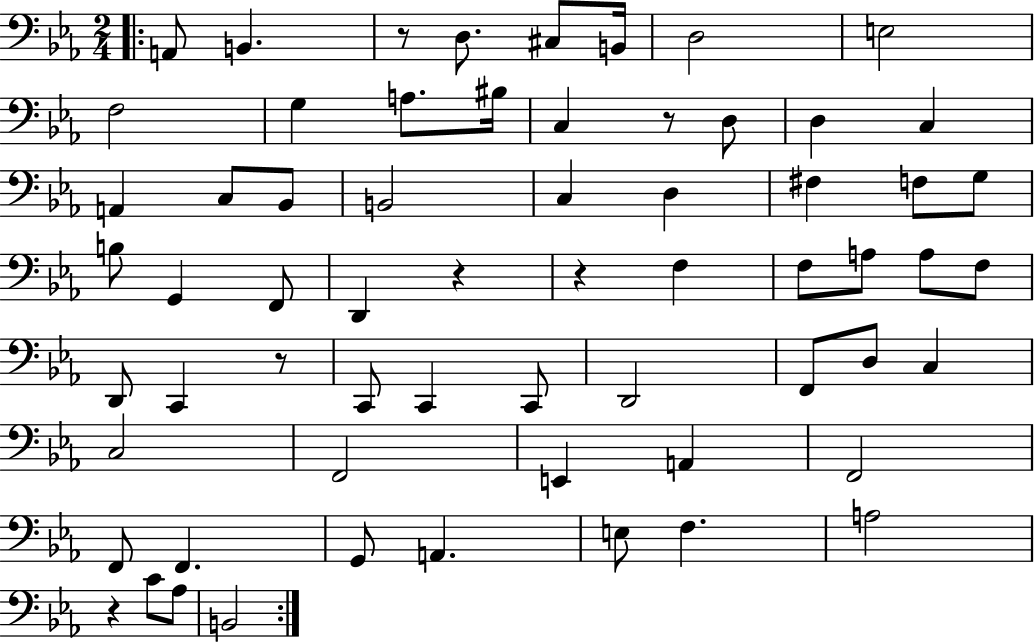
X:1
T:
M:2/4
L:1/8
K:Eb clef=bass
|: =A,, =B,,3 | z D,3/2 ^C, =B,,/2 | D,4 | =E,4 |
F,4 | G,2 =A,3/2 ^B,/2 | C,2 z D, | D,2 C,2 |
=A,,2 C, B,, | =B,,4 | C,2 D,2 | ^F,2 =F, G, |
=B, G,,2 F,, | D,,2 z2 | z2 F,2 | F, =A, =A, F, |
D,, C,,2 z | C,, C,,2 C,, | D,,4 | F,, D, C,2 |
C,4 | F,,4 | =E,,2 =A,,2 | F,,4 |
F,, F,,3 | G,, =A,,3 | =E, F,3 | =A,4 |
z2 C A, | =B,,4 :|